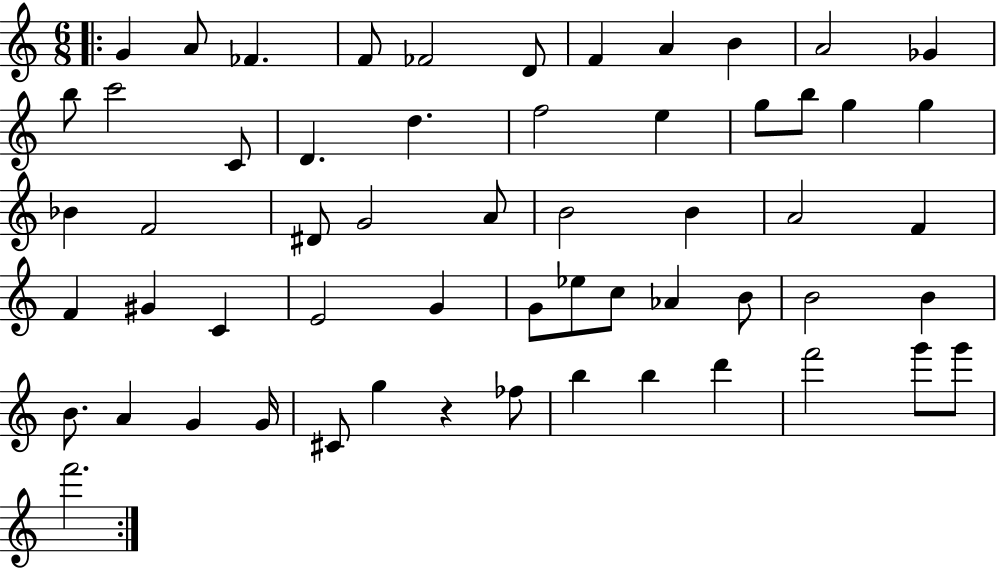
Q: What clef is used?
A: treble